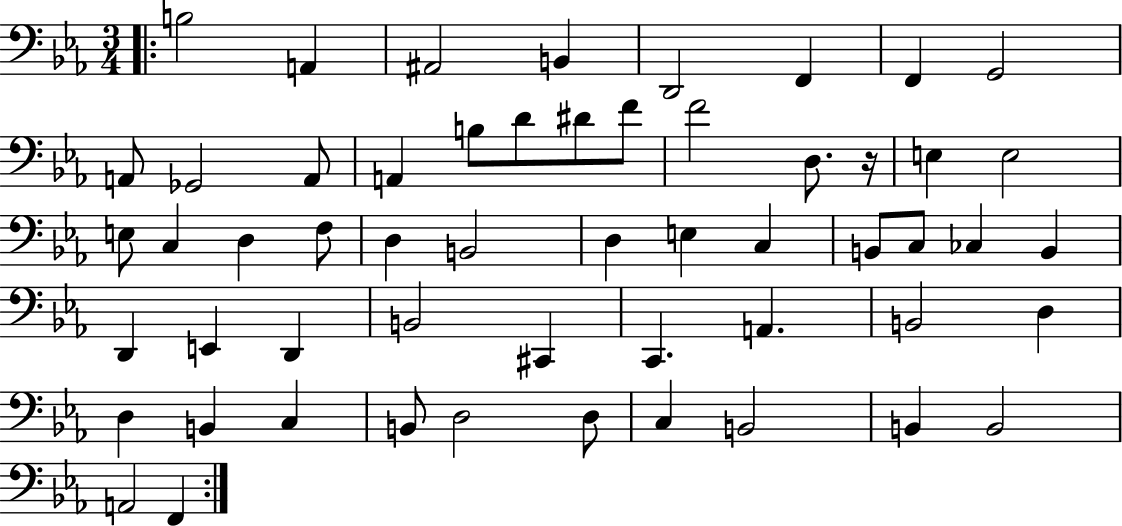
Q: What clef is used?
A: bass